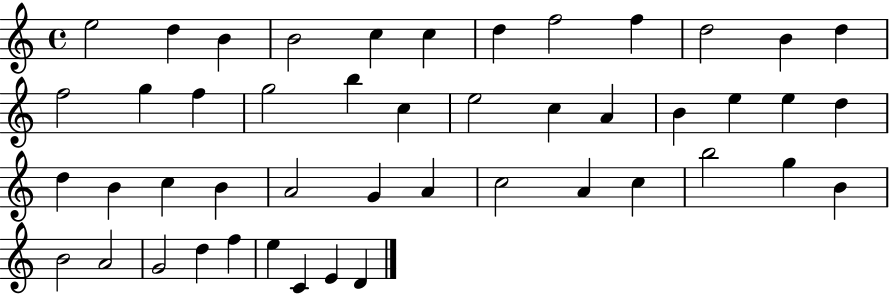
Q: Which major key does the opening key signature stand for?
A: C major